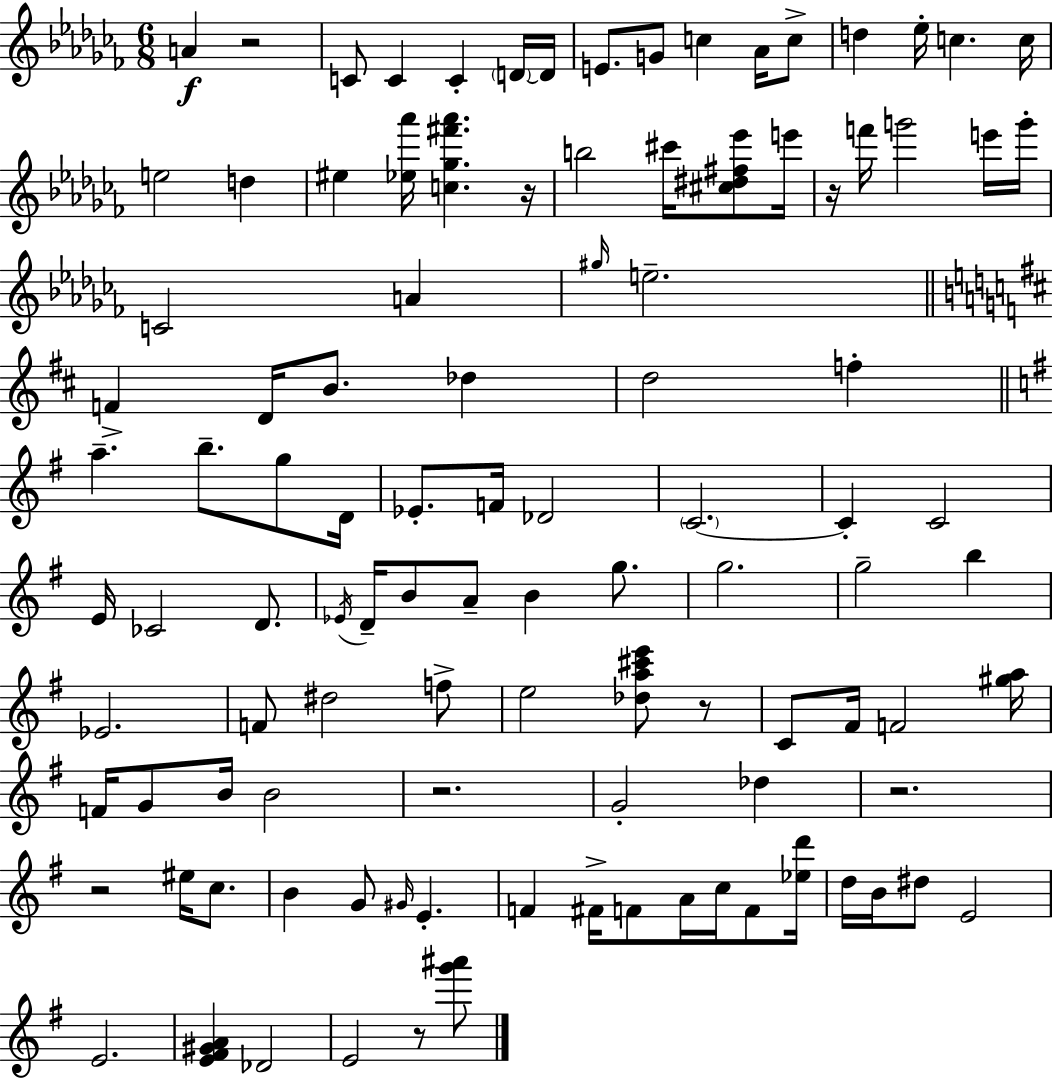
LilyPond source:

{
  \clef treble
  \numericTimeSignature
  \time 6/8
  \key aes \minor
  a'4\f r2 | c'8 c'4 c'4-. \parenthesize d'16~ d'16 | e'8. g'8 c''4 aes'16 c''8-> | d''4 ees''16-. c''4. c''16 | \break e''2 d''4 | eis''4 <ees'' aes'''>16 <c'' ges'' fis''' aes'''>4. r16 | b''2 cis'''16 <cis'' dis'' fis'' ees'''>8 e'''16 | r16 f'''16 g'''2 e'''16 g'''16-. | \break c'2 a'4 | \grace { gis''16 } e''2.-- | \bar "||" \break \key d \major f'4-> d'16 b'8. des''4 | d''2 f''4-. | \bar "||" \break \key e \minor a''4.-- b''8.-- g''8 d'16 | ees'8.-. f'16 des'2 | \parenthesize c'2.~ | c'4-. c'2 | \break e'16 ces'2 d'8. | \acciaccatura { ees'16 } d'16-- b'8 a'8-- b'4 g''8. | g''2. | g''2-- b''4 | \break ees'2. | f'8 dis''2 f''8-> | e''2 <des'' a'' cis''' e'''>8 r8 | c'8 fis'16 f'2 <gis'' a''>16 | \break f'16 g'8 b'16 b'2 | r2. | g'2-. des''4 | r2. | \break r2 eis''16 c''8. | b'4 g'8 \grace { gis'16 } e'4.-. | f'4 fis'16-> f'8 a'16 c''16 f'8 <ees'' d'''>16 | d''16 b'16 dis''8 e'2 | \break e'2. | <e' fis' gis' a'>4 des'2 | e'2 r8 <g''' ais'''>8 | \bar "|."
}